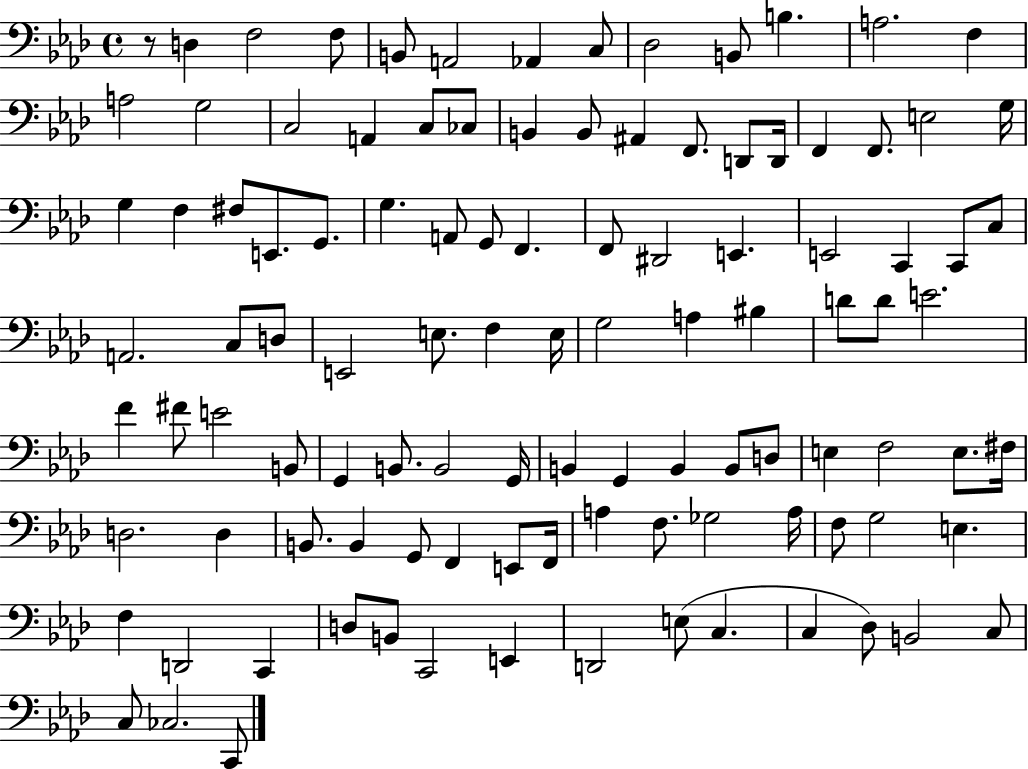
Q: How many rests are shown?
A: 1